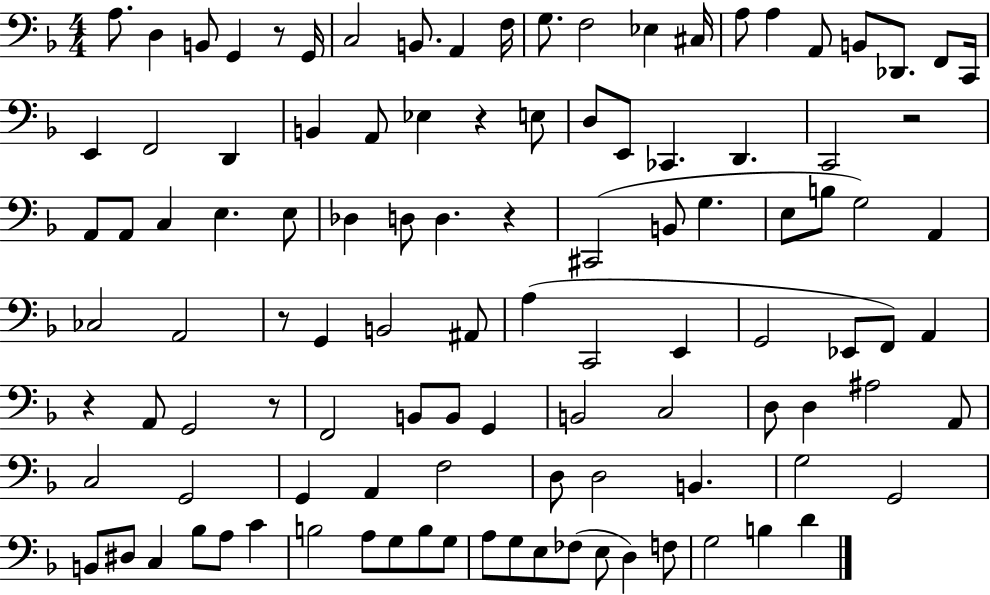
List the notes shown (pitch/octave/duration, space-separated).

A3/e. D3/q B2/e G2/q R/e G2/s C3/h B2/e. A2/q F3/s G3/e. F3/h Eb3/q C#3/s A3/e A3/q A2/e B2/e Db2/e. F2/e C2/s E2/q F2/h D2/q B2/q A2/e Eb3/q R/q E3/e D3/e E2/e Cb2/q. D2/q. C2/h R/h A2/e A2/e C3/q E3/q. E3/e Db3/q D3/e D3/q. R/q C#2/h B2/e G3/q. E3/e B3/e G3/h A2/q Cb3/h A2/h R/e G2/q B2/h A#2/e A3/q C2/h E2/q G2/h Eb2/e F2/e A2/q R/q A2/e G2/h R/e F2/h B2/e B2/e G2/q B2/h C3/h D3/e D3/q A#3/h A2/e C3/h G2/h G2/q A2/q F3/h D3/e D3/h B2/q. G3/h G2/h B2/e D#3/e C3/q Bb3/e A3/e C4/q B3/h A3/e G3/e B3/e G3/e A3/e G3/e E3/e Fb3/e E3/e D3/q F3/e G3/h B3/q D4/q